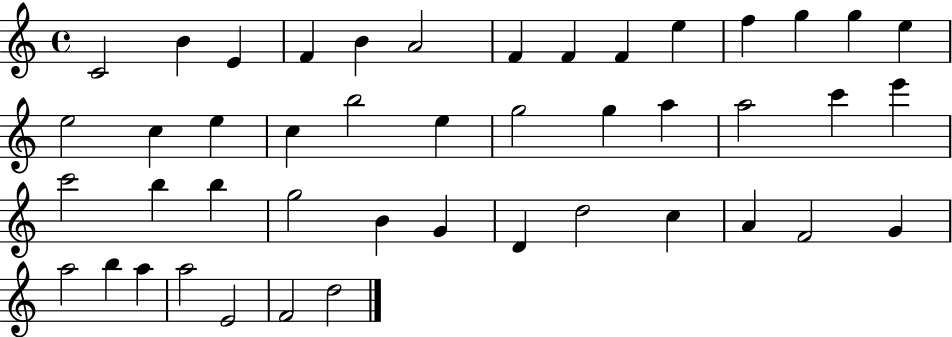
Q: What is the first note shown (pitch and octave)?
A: C4